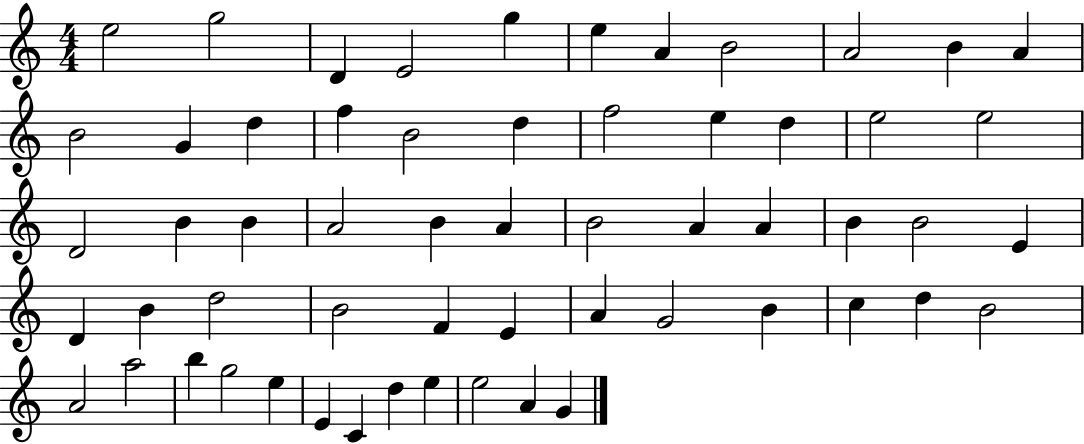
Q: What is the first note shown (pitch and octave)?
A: E5